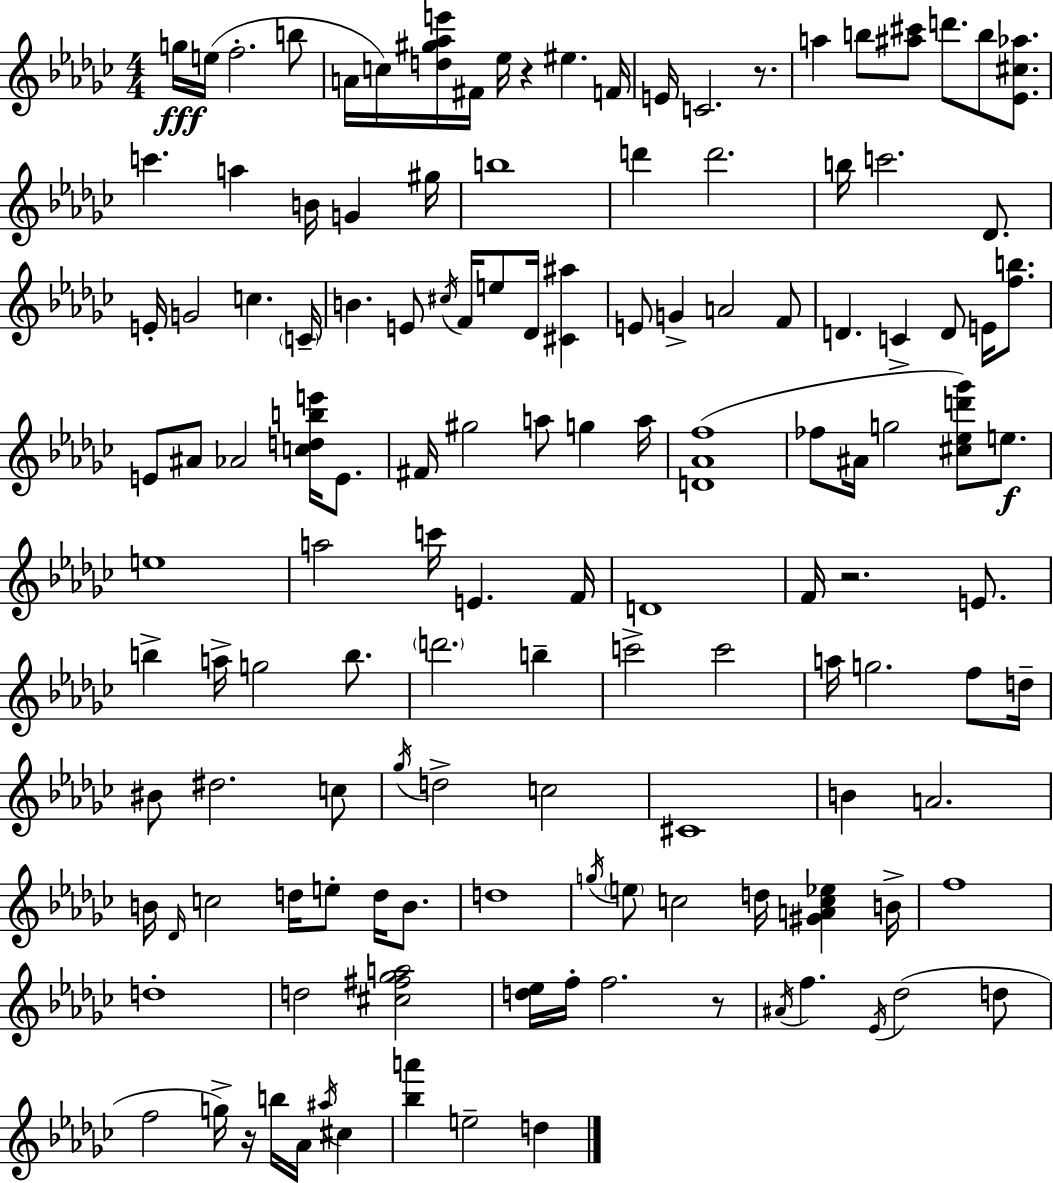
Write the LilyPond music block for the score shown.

{
  \clef treble
  \numericTimeSignature
  \time 4/4
  \key ees \minor
  g''16\fff e''16( f''2.-. b''8 | a'16 c''16) <d'' gis'' aes'' e'''>16 fis'16 ees''16 r4 eis''4. f'16 | e'16 c'2. r8. | a''4 b''8 <ais'' cis'''>8 d'''8. b''8 <ees' cis'' aes''>8. | \break c'''4. a''4 b'16 g'4 gis''16 | b''1 | d'''4 d'''2. | b''16 c'''2. des'8. | \break e'16-. g'2 c''4. \parenthesize c'16-- | b'4. e'8 \acciaccatura { cis''16 } f'16 e''8 des'16 <cis' ais''>4 | e'8 g'4-> a'2 f'8 | d'4. c'4-> d'8 e'16 <f'' b''>8. | \break e'8 ais'8 aes'2 <c'' d'' b'' e'''>16 e'8. | fis'16 gis''2 a''8 g''4 a''16 | <d' aes' f''>1( | fes''8 ais'16 g''2 <cis'' ees'' d''' ges'''>8) e''8.\f | \break e''1 | a''2 c'''16 e'4. f'16 | d'1 | f'16 r2. e'8. | \break b''4-> a''16-> g''2 b''8. | \parenthesize d'''2. b''4-- | c'''2-> c'''2 | a''16 g''2. f''8 d''16-- | \break bis'8 dis''2. c''8 | \acciaccatura { ges''16 } d''2-> c''2 | cis'1 | b'4 a'2. | \break b'16 \grace { des'16 } c''2 d''16 e''8-. d''16 b'8. | d''1 | \acciaccatura { g''16 } \parenthesize e''8 c''2 d''16 <gis' a' c'' ees''>4 b'16-> | f''1 | \break d''1-. | d''2 <cis'' fis'' ges'' a''>2 | <d'' ees''>16 f''16-. f''2. r8 | \acciaccatura { ais'16 } f''4. \acciaccatura { ees'16 }( des''2 d''8 | \break f''2 g''16->) r16 b''16 aes'16 \acciaccatura { ais''16 } cis''4 | <bes'' a'''>4 e''2-- d''4 | \bar "|."
}